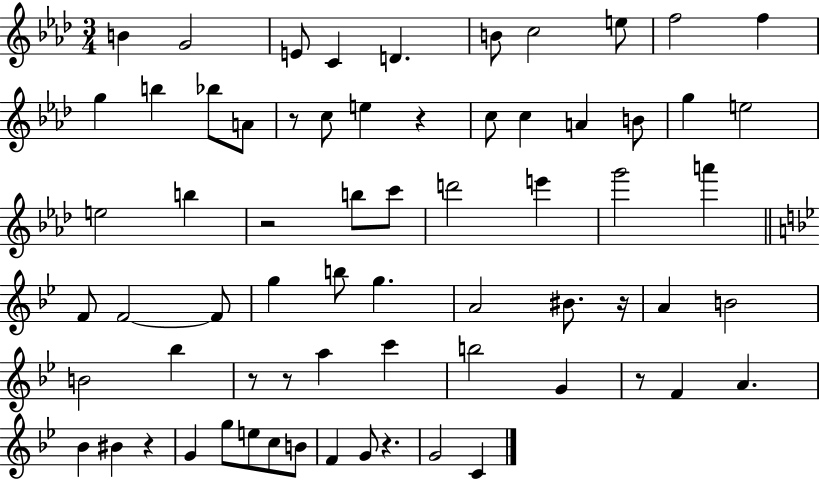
{
  \clef treble
  \numericTimeSignature
  \time 3/4
  \key aes \major
  b'4 g'2 | e'8 c'4 d'4. | b'8 c''2 e''8 | f''2 f''4 | \break g''4 b''4 bes''8 a'8 | r8 c''8 e''4 r4 | c''8 c''4 a'4 b'8 | g''4 e''2 | \break e''2 b''4 | r2 b''8 c'''8 | d'''2 e'''4 | g'''2 a'''4 | \break \bar "||" \break \key g \minor f'8 f'2~ f'8 | g''4 b''8 g''4. | a'2 bis'8. r16 | a'4 b'2 | \break b'2 bes''4 | r8 r8 a''4 c'''4 | b''2 g'4 | r8 f'4 a'4. | \break bes'4 bis'4 r4 | g'4 g''8 e''8 c''8 b'8 | f'4 g'8 r4. | g'2 c'4 | \break \bar "|."
}